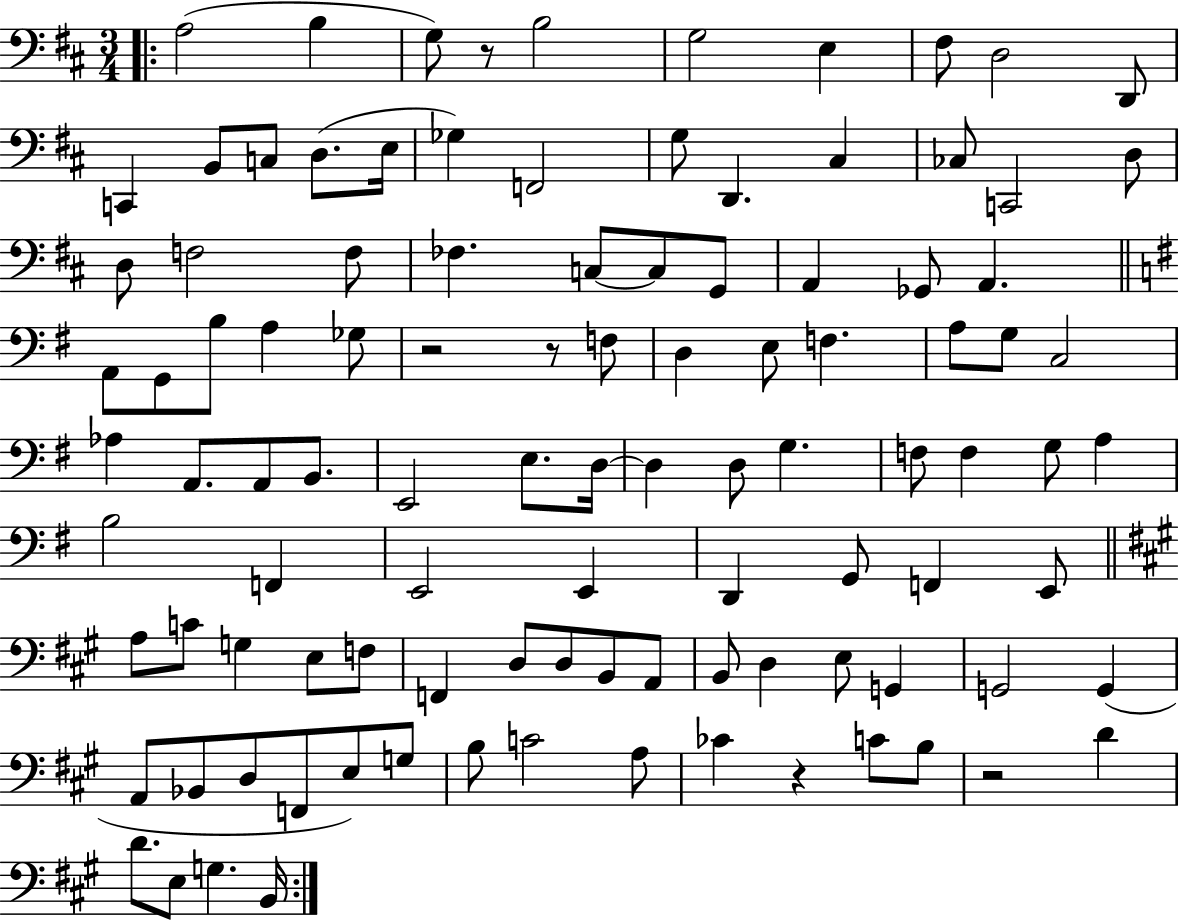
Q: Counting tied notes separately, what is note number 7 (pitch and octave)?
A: F#3